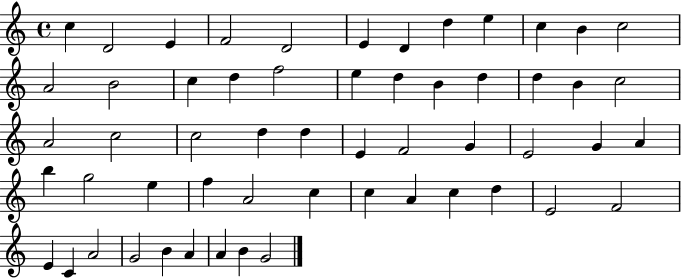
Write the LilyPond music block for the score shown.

{
  \clef treble
  \time 4/4
  \defaultTimeSignature
  \key c \major
  c''4 d'2 e'4 | f'2 d'2 | e'4 d'4 d''4 e''4 | c''4 b'4 c''2 | \break a'2 b'2 | c''4 d''4 f''2 | e''4 d''4 b'4 d''4 | d''4 b'4 c''2 | \break a'2 c''2 | c''2 d''4 d''4 | e'4 f'2 g'4 | e'2 g'4 a'4 | \break b''4 g''2 e''4 | f''4 a'2 c''4 | c''4 a'4 c''4 d''4 | e'2 f'2 | \break e'4 c'4 a'2 | g'2 b'4 a'4 | a'4 b'4 g'2 | \bar "|."
}